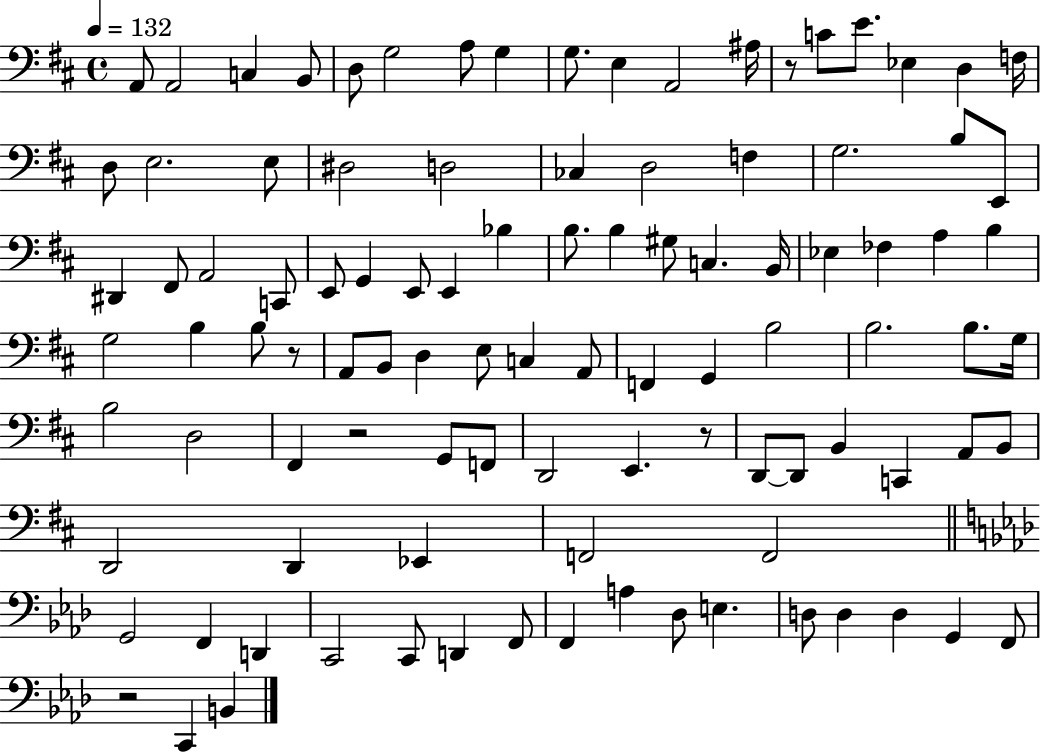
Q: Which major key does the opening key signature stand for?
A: D major